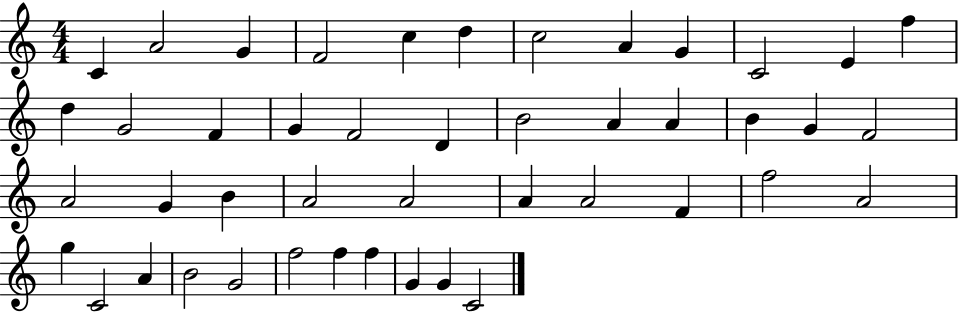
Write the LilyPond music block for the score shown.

{
  \clef treble
  \numericTimeSignature
  \time 4/4
  \key c \major
  c'4 a'2 g'4 | f'2 c''4 d''4 | c''2 a'4 g'4 | c'2 e'4 f''4 | \break d''4 g'2 f'4 | g'4 f'2 d'4 | b'2 a'4 a'4 | b'4 g'4 f'2 | \break a'2 g'4 b'4 | a'2 a'2 | a'4 a'2 f'4 | f''2 a'2 | \break g''4 c'2 a'4 | b'2 g'2 | f''2 f''4 f''4 | g'4 g'4 c'2 | \break \bar "|."
}